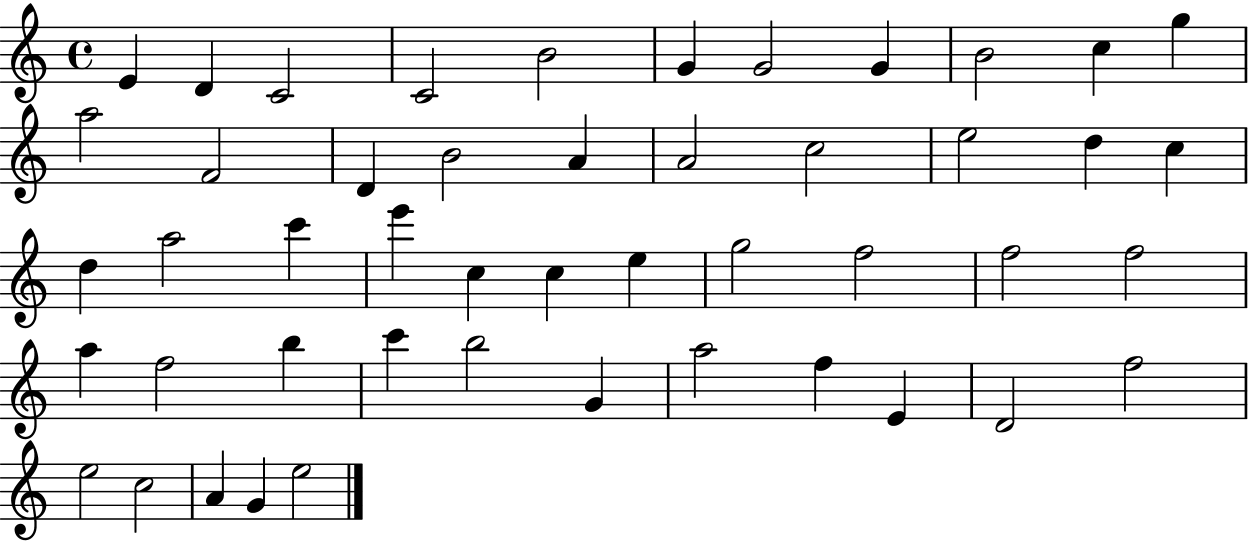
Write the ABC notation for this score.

X:1
T:
M:C
L:1/8
K:C
E2 D2 C4 | C4 B4 | G2 G4 G2 | B4 c2 g2 |
a4 F4 | D2 B4 A2 | A4 c4 | e4 d2 c2 |
d2 a4 c'2 | e'2 c2 c2 e2 | g4 f4 | f4 f4 |
a2 f4 b2 | c'2 b4 G2 | a4 f2 E2 | D4 f4 |
e4 c4 | A2 G2 e4 |]